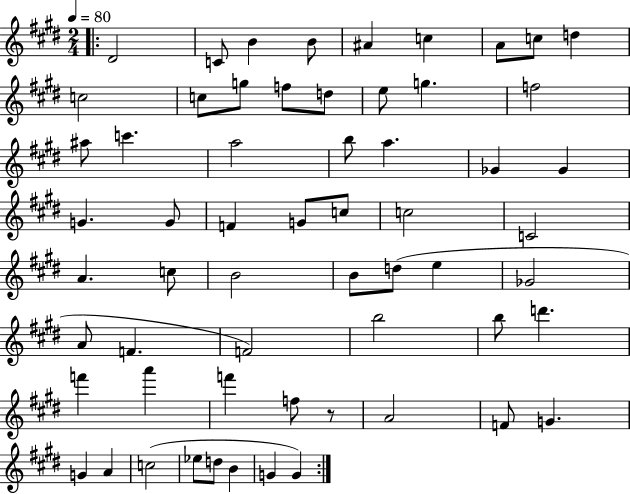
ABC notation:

X:1
T:
M:2/4
L:1/8
Q:1/4=80
K:E
|: D4 | =C B2 B | ^A2 =c2 | A =c =d2 |
=c4 | =c =g =f =d | e =g3 | =f4 |
^a =c'3 | a4 | b a3 | _G2 _G2 |
=G3 =G | =F2 =G =c | =c4 | =C4 |
A3 =c | B4 | B (=d e2 | _G4 |
A =F3 | =F4) | b4 | b =d'3 |
=f'2 a'2 | =f'2 =f z | A4 | =F =G3 |
=G2 A2 | (=c4 | _e =d B2 | =G2 =G2) :|